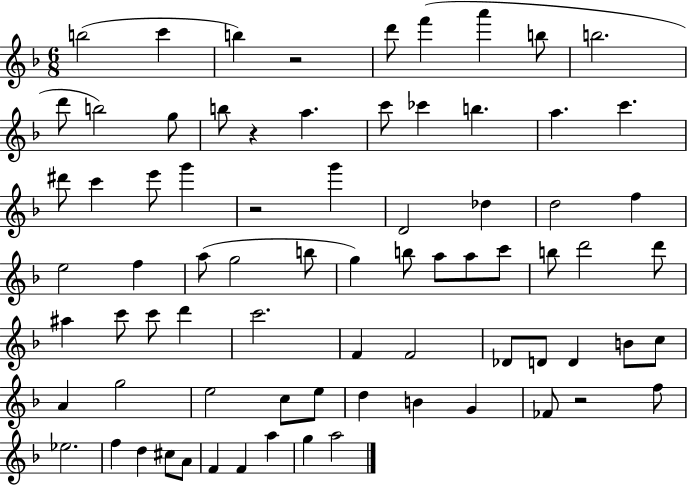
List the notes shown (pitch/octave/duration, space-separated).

B5/h C6/q B5/q R/h D6/e F6/q A6/q B5/e B5/h. D6/e B5/h G5/e B5/e R/q A5/q. C6/e Cb6/q B5/q. A5/q. C6/q. D#6/e C6/q E6/e G6/q R/h G6/q D4/h Db5/q D5/h F5/q E5/h F5/q A5/e G5/h B5/e G5/q B5/e A5/e A5/e C6/e B5/e D6/h D6/e A#5/q C6/e C6/e D6/q C6/h. F4/q F4/h Db4/e D4/e D4/q B4/e C5/e A4/q G5/h E5/h C5/e E5/e D5/q B4/q G4/q Fb4/e R/h F5/e Eb5/h. F5/q D5/q C#5/e A4/e F4/q F4/q A5/q G5/q A5/h